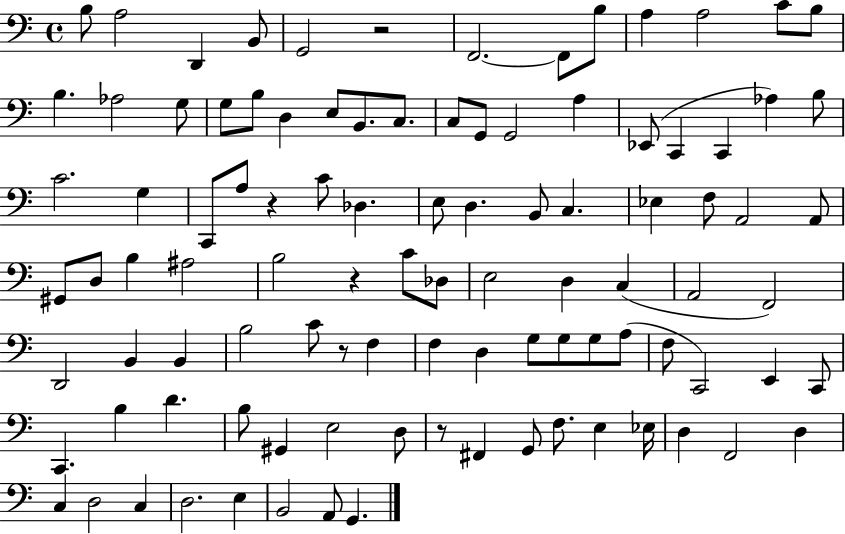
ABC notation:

X:1
T:
M:C
L:1/8
K:C clef=bass
B, A,4 D,,2 B,, | G,,4 z4 | F,,6- F,, B, | A,2 A,4 C B, |
B,3 _A,4 G, | G, B, D,2 E, B,,3/2 C,3/2 | C, G,, G,,4 A,2 | (_E,, C,,2 C,,2 _A,2) B, |
C6 G,2 | C,, A, z2 C _D,3 | E, D,3 B,, C,3 | _E,2 F, A,,4 A,, |
^G,, D, B,2 ^A,4 | B,4 z2 C _D, | E,4 D,2 (C,2 | A,,4 F,,4) |
D,,4 B,,2 B,,2 | B,4 C z F,2 | F,2 D,2 G, G, G, (A, | F, C,,4) E,,2 C,, |
C,,3 B,2 D3 | B, ^G,,2 E,4 D, | z ^F,,2 G,, =F,3/2 E,2 _E,/2 | D,2 F,,4 D,2 |
C,2 D,4 C,2 | D,6 E,2 | B,,4 A,, G,,3 |]